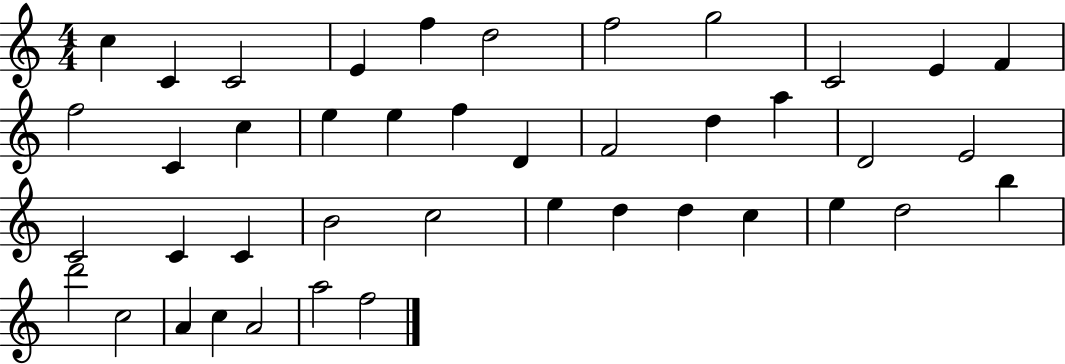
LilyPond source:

{
  \clef treble
  \numericTimeSignature
  \time 4/4
  \key c \major
  c''4 c'4 c'2 | e'4 f''4 d''2 | f''2 g''2 | c'2 e'4 f'4 | \break f''2 c'4 c''4 | e''4 e''4 f''4 d'4 | f'2 d''4 a''4 | d'2 e'2 | \break c'2 c'4 c'4 | b'2 c''2 | e''4 d''4 d''4 c''4 | e''4 d''2 b''4 | \break d'''2 c''2 | a'4 c''4 a'2 | a''2 f''2 | \bar "|."
}